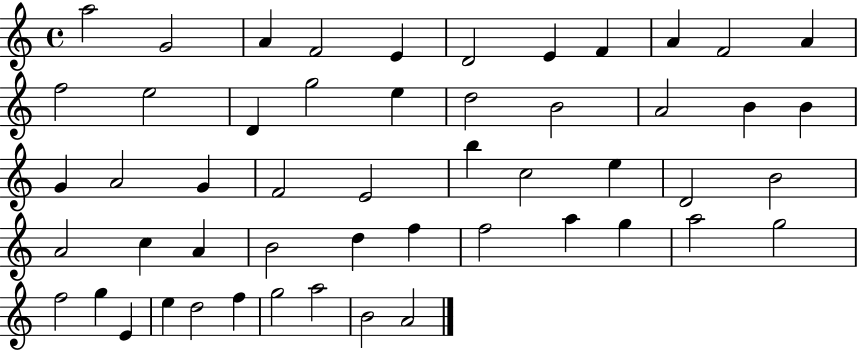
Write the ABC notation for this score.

X:1
T:
M:C
L:1/8
K:C
a4 G4 | A2 F4 E2 | D4 E2 F2 | A2 F4 A2 |
f4 e4 | D2 g4 e2 | d4 B4 | A4 B2 B2 |
G2 A4 G2 | F4 E4 | b2 c4 e2 | D4 B4 |
A4 c2 A2 | B4 d2 f2 | f4 a2 g2 | a4 g4 |
f4 g2 E2 | e2 d4 f2 | g4 a4 | B4 A4 |]